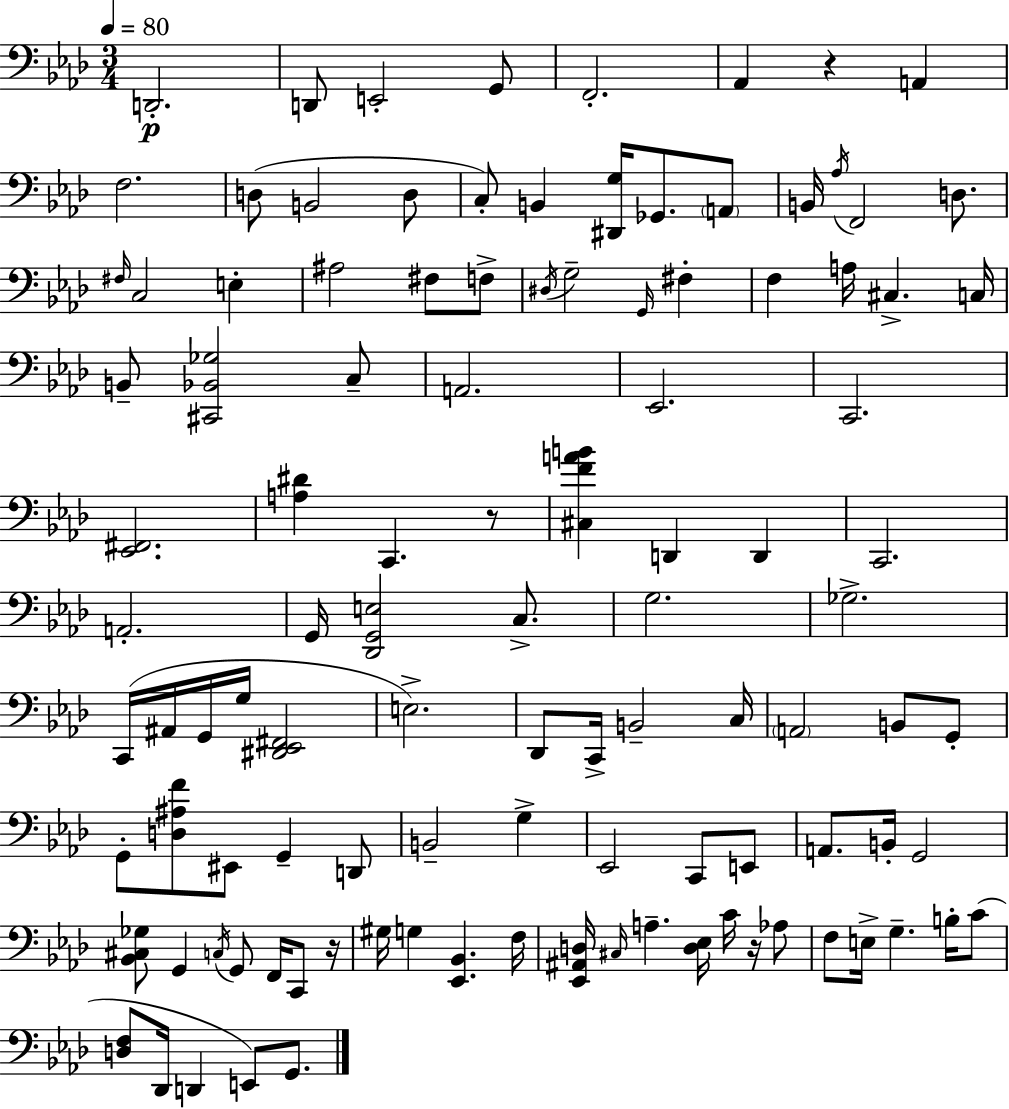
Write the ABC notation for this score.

X:1
T:
M:3/4
L:1/8
Q:1/4=80
K:Ab clef=bass
!p!.=D,,6 | =D,, .=E,,4 G,, | .F,,6 | A,,2 z2 =A,,2 |
F,6 | (=D, =B,,4 =D, | .C,) =B,,2 [^D,,G,]/2 _G,,3/2 =A,, | =B,,/2 {/A,/2} F,,4 =D,3/2 |
{^F,/2} C,4 .=E,2 | ^A,4 ^F, !accent!=F, | {/^D,/2} !tenuto!G,4 {G,,/2} .^F,2 | F,2 =A,/2 !accent!^C,3 =C,/2 |
!tenuto!=B,, [^C,,_B,,_G,]4 !tenuto!=C, | =A,,6 | E,,6 | C,,6 |
[E,,^F,,]6 | [=A,^D]2 C,,3 z | [^C,F=A=B]2 =D,,2 =D,,2 | C,,6 |
.=A,,6 | G,,/2 [D,,G,,=E,]4 !accent!C,3/2 | G,6 | !accent!_G,6 |
(C,,/2 ^A,,/2 G,,/2 G,/2 [^D,,E,,^F,,]4 | !accent!=E,6) | D,, !accent!C,,/2 !tenuto!=B,,4 C,/2 | =A,,4 =B,, .G,, |
.G,, [=D,^A,F] ^E,, !tenuto!G,,2 =D,, | !tenuto!=B,,4 !accent!G,2 | E,,4 C,, =E,, | =A,,3/2 .=B,,/2 G,,4 |
[B,,^C,_G,] =G,,2 {/=C,/2} =G,, F,,/2 =C,, z/2 | ^G,/2 =G,2 [E,,B,,]3 F,/2 | [E,,^A,,=D,]/2 {^C,/2} !tenuto!=A,3 [=D,E,]/2 =C/2 z/2 _A, | F, !accent!=E,/2 !tenuto!G,3 .=B,/2 (C |
[=D,F,] _D,,/2 =D,,2 =E,,) G,,3/2 |]